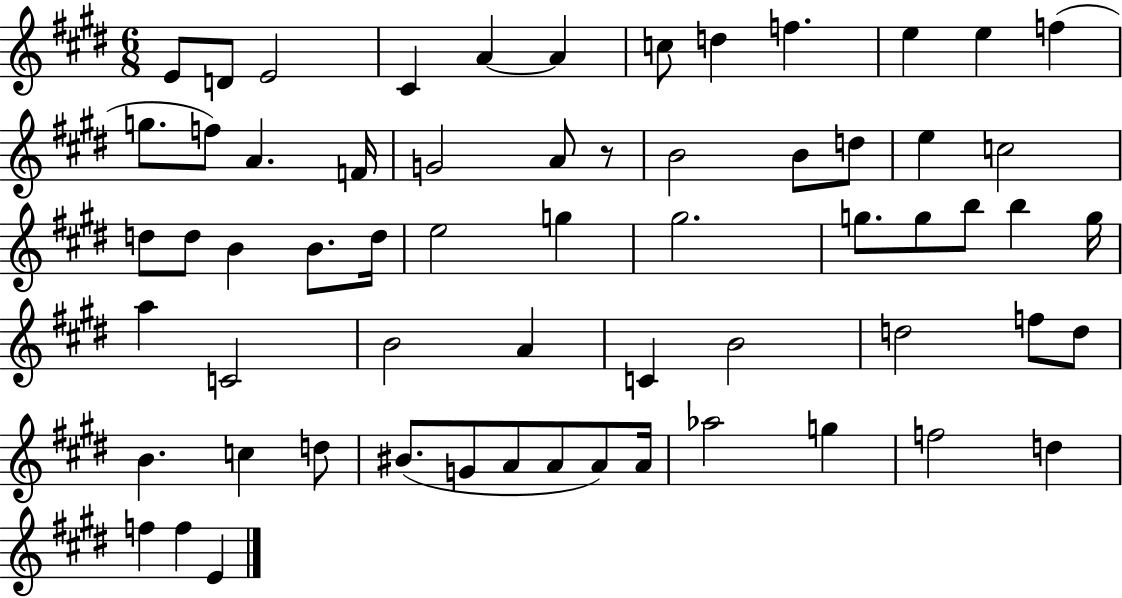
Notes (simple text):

E4/e D4/e E4/h C#4/q A4/q A4/q C5/e D5/q F5/q. E5/q E5/q F5/q G5/e. F5/e A4/q. F4/s G4/h A4/e R/e B4/h B4/e D5/e E5/q C5/h D5/e D5/e B4/q B4/e. D5/s E5/h G5/q G#5/h. G5/e. G5/e B5/e B5/q G5/s A5/q C4/h B4/h A4/q C4/q B4/h D5/h F5/e D5/e B4/q. C5/q D5/e B#4/e. G4/e A4/e A4/e A4/e A4/s Ab5/h G5/q F5/h D5/q F5/q F5/q E4/q